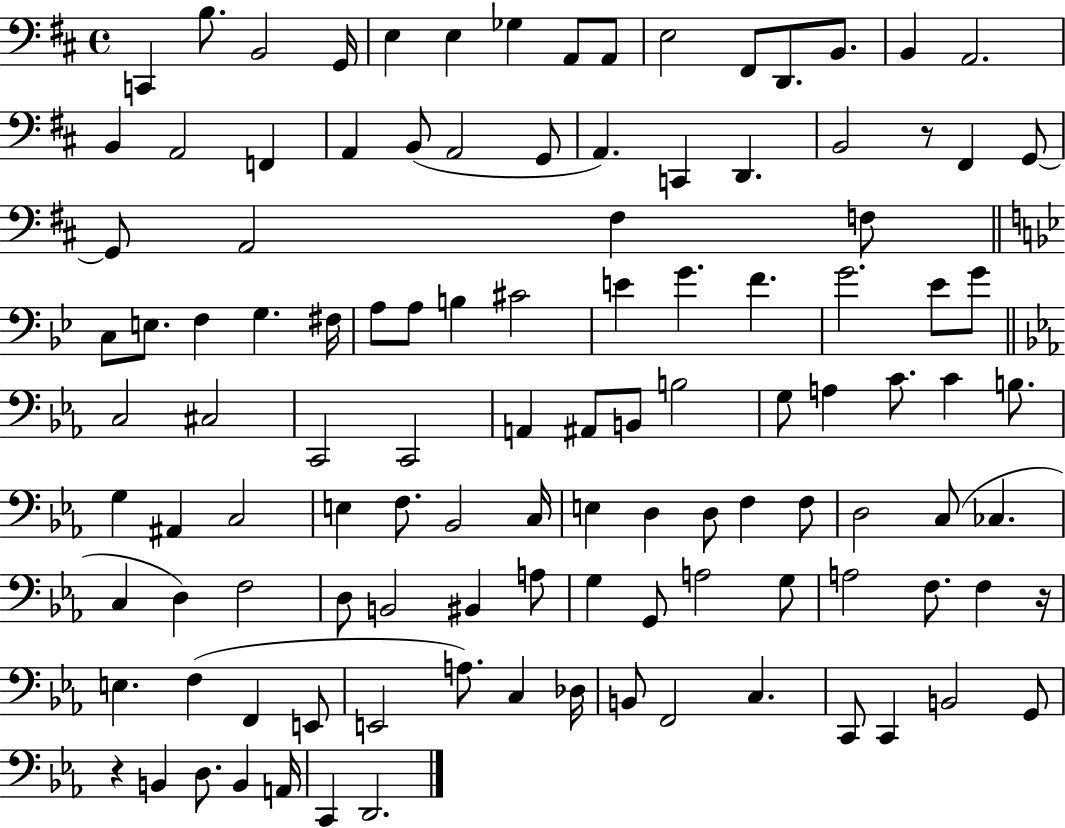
{
  \clef bass
  \time 4/4
  \defaultTimeSignature
  \key d \major
  c,4 b8. b,2 g,16 | e4 e4 ges4 a,8 a,8 | e2 fis,8 d,8. b,8. | b,4 a,2. | \break b,4 a,2 f,4 | a,4 b,8( a,2 g,8 | a,4.) c,4 d,4. | b,2 r8 fis,4 g,8~ | \break g,8 a,2 fis4 f8 | \bar "||" \break \key bes \major c8 e8. f4 g4. fis16 | a8 a8 b4 cis'2 | e'4 g'4. f'4. | g'2. ees'8 g'8 | \break \bar "||" \break \key ees \major c2 cis2 | c,2 c,2 | a,4 ais,8 b,8 b2 | g8 a4 c'8. c'4 b8. | \break g4 ais,4 c2 | e4 f8. bes,2 c16 | e4 d4 d8 f4 f8 | d2 c8( ces4. | \break c4 d4) f2 | d8 b,2 bis,4 a8 | g4 g,8 a2 g8 | a2 f8. f4 r16 | \break e4. f4( f,4 e,8 | e,2 a8.) c4 des16 | b,8 f,2 c4. | c,8 c,4 b,2 g,8 | \break r4 b,4 d8. b,4 a,16 | c,4 d,2. | \bar "|."
}